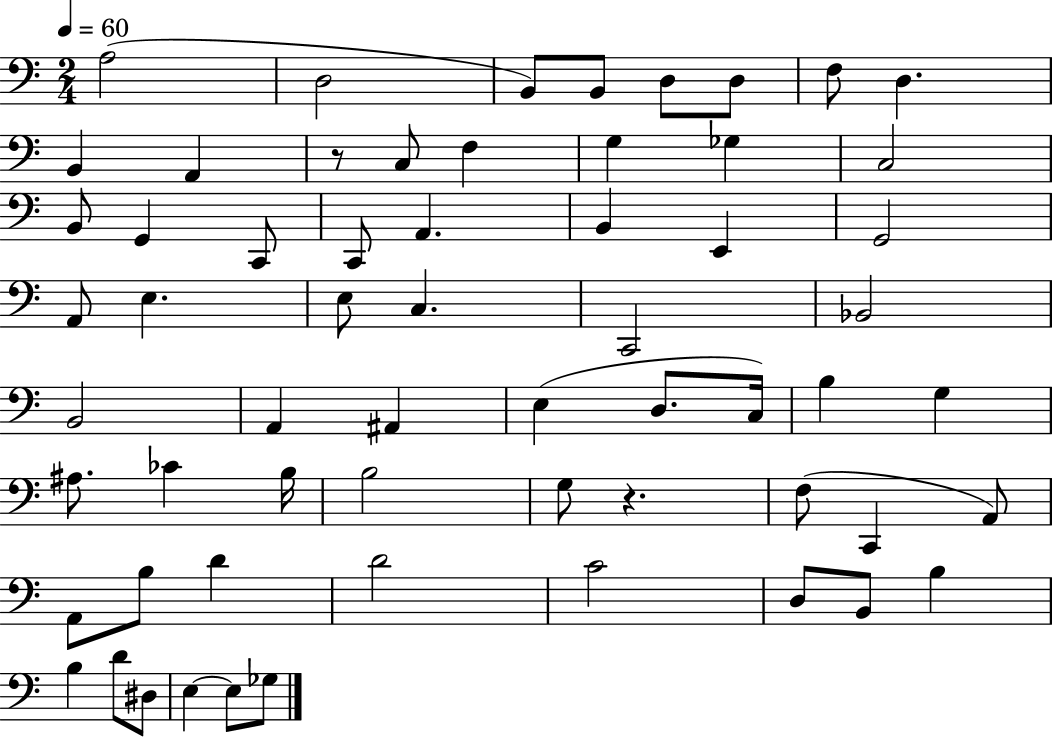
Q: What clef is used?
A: bass